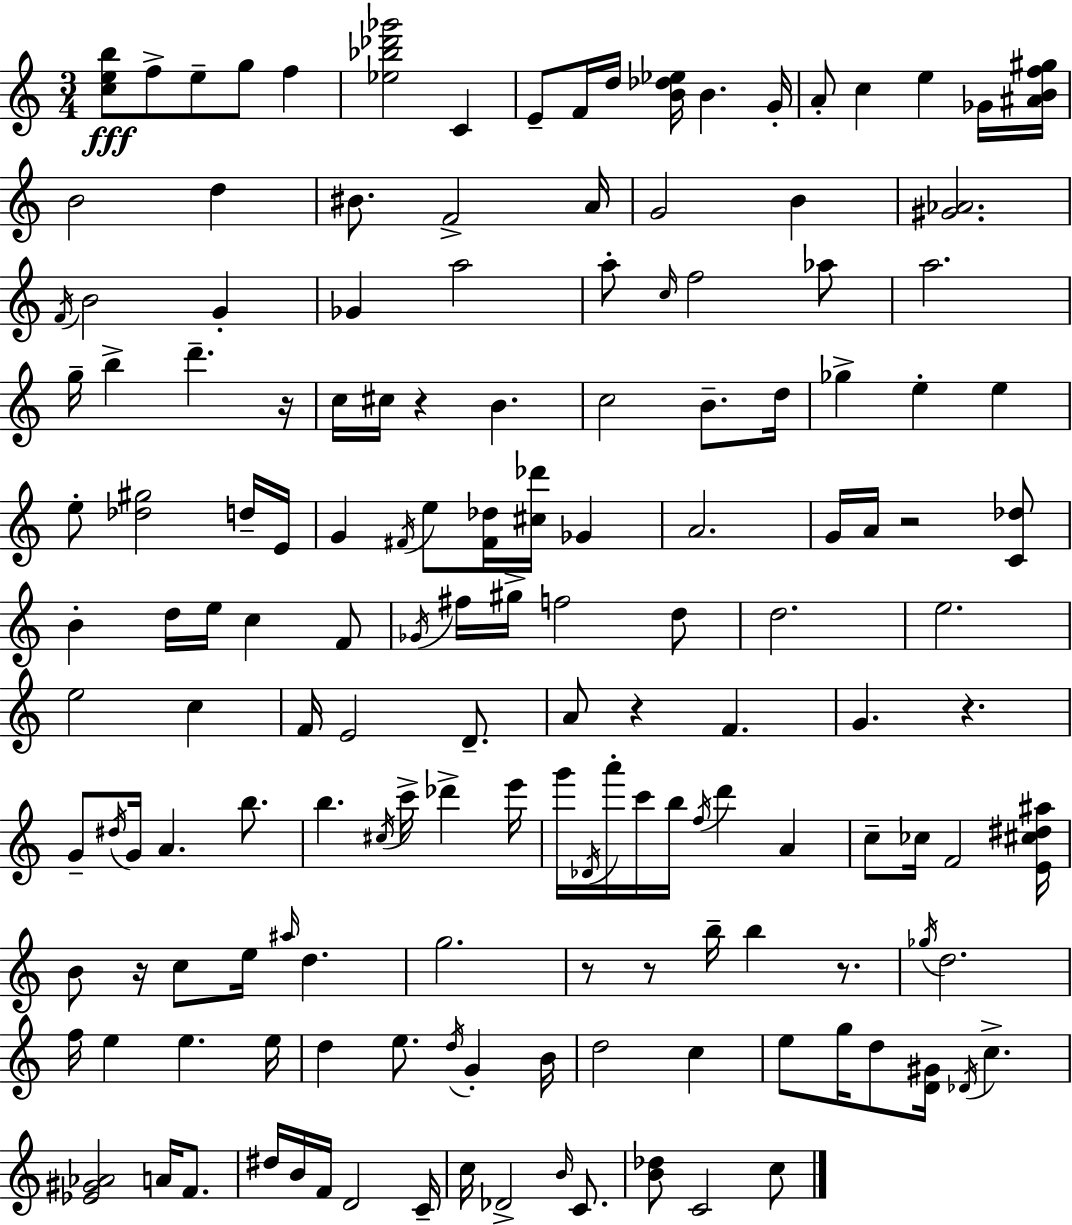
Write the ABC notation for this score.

X:1
T:
M:3/4
L:1/8
K:Am
!fff![ceb] !accent!f !tenuto!e g f2 | [_e_b_d'_g']4 C2 | !tenuto!E F/2 d/2 [B_d_e]/2 B3 .G/2 | .A c2 e2 _G/2 [^ABf^g]/2 |
B4 d2 | ^B3/2 !accent!F4 A/2 | G4 B2 | [^G_A]6 |
{/F/2} B4 .G2 | _G2 a4 | .a {c/2} f4 _a | a6 |
!tenuto!g/2 !accent!b2 !tenuto!d'3 z/2 | c/2 ^c/2 z2 B3 | c4 !tenuto!B3/2 d/2 | !accent!_g2 .e2 e2 |
.e [_d^g]4 !tenuto!=d/2 E/2 | G2 {/^F/2} e [^F_d]/2 [^c_d']/2 _G2 | A6 | G/2 A/2 z4 [C_d] |
.B2 d/2 e/2 c2 F | {/_G/2} ^f/2 !accent!^g/2 =f4 d | d6 | e6 |
e4 c2 | F/2 E4 !tenuto!D3/2 | A z2 F3 | G3 z3 |
!tenuto!G {/^d/2} G/2 A3 b3/2 | b3 {/^c/2} !accent!=c'/2 !accent!_d'2 e'/2 | g'/2 {/_D/2} .a'/2 c'/2 b/2 {/f/2} =d'2 A2 | !tenuto!c _c/2 F4 [E^c^d^a]/2 |
B z/2 c e/2 {^a/2} d3 | g6 | z z !tenuto!b/2 b2 z3/2 | {/_g/2} d6 |
f/2 e2 e3 e/2 | d2 e3/2 {/d/2} .G2 B/2 | d4 c2 | e g/2 d [D^G]/2 {/_D/2} !accent!c3 |
[_E^G_A]4 =A/2 F3/2 | ^d/2 B/2 F/2 =D4 !tenuto!C/2 | c/2 !accent!_D4 {B/2} C3/2 | [B_d] C4 c |]